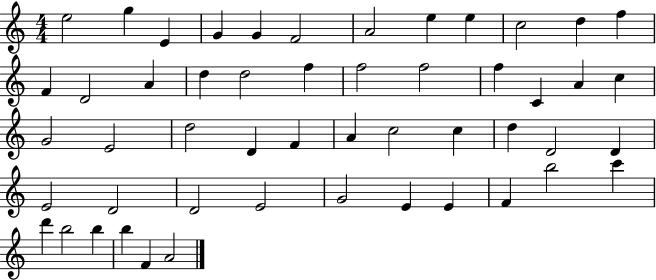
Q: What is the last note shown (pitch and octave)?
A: A4